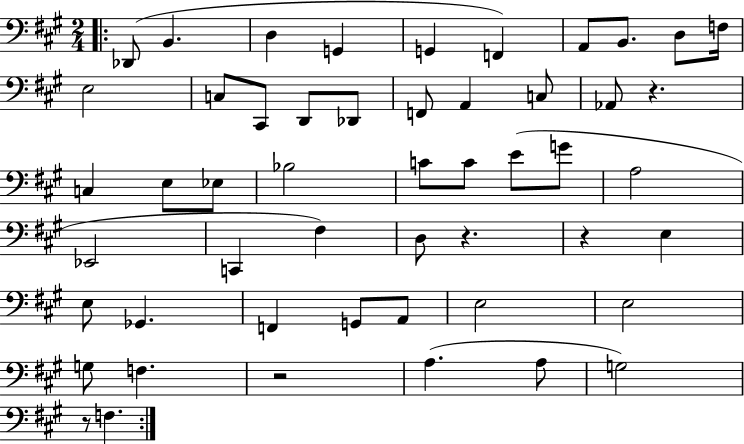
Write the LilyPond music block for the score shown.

{
  \clef bass
  \numericTimeSignature
  \time 2/4
  \key a \major
  \repeat volta 2 { \bar ".|:" des,8( b,4. | d4 g,4 | g,4 f,4) | a,8 b,8. d8 f16 | \break e2 | c8 cis,8 d,8 des,8 | f,8 a,4 c8 | aes,8 r4. | \break c4 e8 ees8 | bes2 | c'8 c'8 e'8( g'8 | a2 | \break ees,2 | c,4 fis4) | d8 r4. | r4 e4 | \break e8 ges,4. | f,4 g,8 a,8 | e2 | e2 | \break g8 f4. | r2 | a4.( a8 | g2) | \break r8 f4. | }
}